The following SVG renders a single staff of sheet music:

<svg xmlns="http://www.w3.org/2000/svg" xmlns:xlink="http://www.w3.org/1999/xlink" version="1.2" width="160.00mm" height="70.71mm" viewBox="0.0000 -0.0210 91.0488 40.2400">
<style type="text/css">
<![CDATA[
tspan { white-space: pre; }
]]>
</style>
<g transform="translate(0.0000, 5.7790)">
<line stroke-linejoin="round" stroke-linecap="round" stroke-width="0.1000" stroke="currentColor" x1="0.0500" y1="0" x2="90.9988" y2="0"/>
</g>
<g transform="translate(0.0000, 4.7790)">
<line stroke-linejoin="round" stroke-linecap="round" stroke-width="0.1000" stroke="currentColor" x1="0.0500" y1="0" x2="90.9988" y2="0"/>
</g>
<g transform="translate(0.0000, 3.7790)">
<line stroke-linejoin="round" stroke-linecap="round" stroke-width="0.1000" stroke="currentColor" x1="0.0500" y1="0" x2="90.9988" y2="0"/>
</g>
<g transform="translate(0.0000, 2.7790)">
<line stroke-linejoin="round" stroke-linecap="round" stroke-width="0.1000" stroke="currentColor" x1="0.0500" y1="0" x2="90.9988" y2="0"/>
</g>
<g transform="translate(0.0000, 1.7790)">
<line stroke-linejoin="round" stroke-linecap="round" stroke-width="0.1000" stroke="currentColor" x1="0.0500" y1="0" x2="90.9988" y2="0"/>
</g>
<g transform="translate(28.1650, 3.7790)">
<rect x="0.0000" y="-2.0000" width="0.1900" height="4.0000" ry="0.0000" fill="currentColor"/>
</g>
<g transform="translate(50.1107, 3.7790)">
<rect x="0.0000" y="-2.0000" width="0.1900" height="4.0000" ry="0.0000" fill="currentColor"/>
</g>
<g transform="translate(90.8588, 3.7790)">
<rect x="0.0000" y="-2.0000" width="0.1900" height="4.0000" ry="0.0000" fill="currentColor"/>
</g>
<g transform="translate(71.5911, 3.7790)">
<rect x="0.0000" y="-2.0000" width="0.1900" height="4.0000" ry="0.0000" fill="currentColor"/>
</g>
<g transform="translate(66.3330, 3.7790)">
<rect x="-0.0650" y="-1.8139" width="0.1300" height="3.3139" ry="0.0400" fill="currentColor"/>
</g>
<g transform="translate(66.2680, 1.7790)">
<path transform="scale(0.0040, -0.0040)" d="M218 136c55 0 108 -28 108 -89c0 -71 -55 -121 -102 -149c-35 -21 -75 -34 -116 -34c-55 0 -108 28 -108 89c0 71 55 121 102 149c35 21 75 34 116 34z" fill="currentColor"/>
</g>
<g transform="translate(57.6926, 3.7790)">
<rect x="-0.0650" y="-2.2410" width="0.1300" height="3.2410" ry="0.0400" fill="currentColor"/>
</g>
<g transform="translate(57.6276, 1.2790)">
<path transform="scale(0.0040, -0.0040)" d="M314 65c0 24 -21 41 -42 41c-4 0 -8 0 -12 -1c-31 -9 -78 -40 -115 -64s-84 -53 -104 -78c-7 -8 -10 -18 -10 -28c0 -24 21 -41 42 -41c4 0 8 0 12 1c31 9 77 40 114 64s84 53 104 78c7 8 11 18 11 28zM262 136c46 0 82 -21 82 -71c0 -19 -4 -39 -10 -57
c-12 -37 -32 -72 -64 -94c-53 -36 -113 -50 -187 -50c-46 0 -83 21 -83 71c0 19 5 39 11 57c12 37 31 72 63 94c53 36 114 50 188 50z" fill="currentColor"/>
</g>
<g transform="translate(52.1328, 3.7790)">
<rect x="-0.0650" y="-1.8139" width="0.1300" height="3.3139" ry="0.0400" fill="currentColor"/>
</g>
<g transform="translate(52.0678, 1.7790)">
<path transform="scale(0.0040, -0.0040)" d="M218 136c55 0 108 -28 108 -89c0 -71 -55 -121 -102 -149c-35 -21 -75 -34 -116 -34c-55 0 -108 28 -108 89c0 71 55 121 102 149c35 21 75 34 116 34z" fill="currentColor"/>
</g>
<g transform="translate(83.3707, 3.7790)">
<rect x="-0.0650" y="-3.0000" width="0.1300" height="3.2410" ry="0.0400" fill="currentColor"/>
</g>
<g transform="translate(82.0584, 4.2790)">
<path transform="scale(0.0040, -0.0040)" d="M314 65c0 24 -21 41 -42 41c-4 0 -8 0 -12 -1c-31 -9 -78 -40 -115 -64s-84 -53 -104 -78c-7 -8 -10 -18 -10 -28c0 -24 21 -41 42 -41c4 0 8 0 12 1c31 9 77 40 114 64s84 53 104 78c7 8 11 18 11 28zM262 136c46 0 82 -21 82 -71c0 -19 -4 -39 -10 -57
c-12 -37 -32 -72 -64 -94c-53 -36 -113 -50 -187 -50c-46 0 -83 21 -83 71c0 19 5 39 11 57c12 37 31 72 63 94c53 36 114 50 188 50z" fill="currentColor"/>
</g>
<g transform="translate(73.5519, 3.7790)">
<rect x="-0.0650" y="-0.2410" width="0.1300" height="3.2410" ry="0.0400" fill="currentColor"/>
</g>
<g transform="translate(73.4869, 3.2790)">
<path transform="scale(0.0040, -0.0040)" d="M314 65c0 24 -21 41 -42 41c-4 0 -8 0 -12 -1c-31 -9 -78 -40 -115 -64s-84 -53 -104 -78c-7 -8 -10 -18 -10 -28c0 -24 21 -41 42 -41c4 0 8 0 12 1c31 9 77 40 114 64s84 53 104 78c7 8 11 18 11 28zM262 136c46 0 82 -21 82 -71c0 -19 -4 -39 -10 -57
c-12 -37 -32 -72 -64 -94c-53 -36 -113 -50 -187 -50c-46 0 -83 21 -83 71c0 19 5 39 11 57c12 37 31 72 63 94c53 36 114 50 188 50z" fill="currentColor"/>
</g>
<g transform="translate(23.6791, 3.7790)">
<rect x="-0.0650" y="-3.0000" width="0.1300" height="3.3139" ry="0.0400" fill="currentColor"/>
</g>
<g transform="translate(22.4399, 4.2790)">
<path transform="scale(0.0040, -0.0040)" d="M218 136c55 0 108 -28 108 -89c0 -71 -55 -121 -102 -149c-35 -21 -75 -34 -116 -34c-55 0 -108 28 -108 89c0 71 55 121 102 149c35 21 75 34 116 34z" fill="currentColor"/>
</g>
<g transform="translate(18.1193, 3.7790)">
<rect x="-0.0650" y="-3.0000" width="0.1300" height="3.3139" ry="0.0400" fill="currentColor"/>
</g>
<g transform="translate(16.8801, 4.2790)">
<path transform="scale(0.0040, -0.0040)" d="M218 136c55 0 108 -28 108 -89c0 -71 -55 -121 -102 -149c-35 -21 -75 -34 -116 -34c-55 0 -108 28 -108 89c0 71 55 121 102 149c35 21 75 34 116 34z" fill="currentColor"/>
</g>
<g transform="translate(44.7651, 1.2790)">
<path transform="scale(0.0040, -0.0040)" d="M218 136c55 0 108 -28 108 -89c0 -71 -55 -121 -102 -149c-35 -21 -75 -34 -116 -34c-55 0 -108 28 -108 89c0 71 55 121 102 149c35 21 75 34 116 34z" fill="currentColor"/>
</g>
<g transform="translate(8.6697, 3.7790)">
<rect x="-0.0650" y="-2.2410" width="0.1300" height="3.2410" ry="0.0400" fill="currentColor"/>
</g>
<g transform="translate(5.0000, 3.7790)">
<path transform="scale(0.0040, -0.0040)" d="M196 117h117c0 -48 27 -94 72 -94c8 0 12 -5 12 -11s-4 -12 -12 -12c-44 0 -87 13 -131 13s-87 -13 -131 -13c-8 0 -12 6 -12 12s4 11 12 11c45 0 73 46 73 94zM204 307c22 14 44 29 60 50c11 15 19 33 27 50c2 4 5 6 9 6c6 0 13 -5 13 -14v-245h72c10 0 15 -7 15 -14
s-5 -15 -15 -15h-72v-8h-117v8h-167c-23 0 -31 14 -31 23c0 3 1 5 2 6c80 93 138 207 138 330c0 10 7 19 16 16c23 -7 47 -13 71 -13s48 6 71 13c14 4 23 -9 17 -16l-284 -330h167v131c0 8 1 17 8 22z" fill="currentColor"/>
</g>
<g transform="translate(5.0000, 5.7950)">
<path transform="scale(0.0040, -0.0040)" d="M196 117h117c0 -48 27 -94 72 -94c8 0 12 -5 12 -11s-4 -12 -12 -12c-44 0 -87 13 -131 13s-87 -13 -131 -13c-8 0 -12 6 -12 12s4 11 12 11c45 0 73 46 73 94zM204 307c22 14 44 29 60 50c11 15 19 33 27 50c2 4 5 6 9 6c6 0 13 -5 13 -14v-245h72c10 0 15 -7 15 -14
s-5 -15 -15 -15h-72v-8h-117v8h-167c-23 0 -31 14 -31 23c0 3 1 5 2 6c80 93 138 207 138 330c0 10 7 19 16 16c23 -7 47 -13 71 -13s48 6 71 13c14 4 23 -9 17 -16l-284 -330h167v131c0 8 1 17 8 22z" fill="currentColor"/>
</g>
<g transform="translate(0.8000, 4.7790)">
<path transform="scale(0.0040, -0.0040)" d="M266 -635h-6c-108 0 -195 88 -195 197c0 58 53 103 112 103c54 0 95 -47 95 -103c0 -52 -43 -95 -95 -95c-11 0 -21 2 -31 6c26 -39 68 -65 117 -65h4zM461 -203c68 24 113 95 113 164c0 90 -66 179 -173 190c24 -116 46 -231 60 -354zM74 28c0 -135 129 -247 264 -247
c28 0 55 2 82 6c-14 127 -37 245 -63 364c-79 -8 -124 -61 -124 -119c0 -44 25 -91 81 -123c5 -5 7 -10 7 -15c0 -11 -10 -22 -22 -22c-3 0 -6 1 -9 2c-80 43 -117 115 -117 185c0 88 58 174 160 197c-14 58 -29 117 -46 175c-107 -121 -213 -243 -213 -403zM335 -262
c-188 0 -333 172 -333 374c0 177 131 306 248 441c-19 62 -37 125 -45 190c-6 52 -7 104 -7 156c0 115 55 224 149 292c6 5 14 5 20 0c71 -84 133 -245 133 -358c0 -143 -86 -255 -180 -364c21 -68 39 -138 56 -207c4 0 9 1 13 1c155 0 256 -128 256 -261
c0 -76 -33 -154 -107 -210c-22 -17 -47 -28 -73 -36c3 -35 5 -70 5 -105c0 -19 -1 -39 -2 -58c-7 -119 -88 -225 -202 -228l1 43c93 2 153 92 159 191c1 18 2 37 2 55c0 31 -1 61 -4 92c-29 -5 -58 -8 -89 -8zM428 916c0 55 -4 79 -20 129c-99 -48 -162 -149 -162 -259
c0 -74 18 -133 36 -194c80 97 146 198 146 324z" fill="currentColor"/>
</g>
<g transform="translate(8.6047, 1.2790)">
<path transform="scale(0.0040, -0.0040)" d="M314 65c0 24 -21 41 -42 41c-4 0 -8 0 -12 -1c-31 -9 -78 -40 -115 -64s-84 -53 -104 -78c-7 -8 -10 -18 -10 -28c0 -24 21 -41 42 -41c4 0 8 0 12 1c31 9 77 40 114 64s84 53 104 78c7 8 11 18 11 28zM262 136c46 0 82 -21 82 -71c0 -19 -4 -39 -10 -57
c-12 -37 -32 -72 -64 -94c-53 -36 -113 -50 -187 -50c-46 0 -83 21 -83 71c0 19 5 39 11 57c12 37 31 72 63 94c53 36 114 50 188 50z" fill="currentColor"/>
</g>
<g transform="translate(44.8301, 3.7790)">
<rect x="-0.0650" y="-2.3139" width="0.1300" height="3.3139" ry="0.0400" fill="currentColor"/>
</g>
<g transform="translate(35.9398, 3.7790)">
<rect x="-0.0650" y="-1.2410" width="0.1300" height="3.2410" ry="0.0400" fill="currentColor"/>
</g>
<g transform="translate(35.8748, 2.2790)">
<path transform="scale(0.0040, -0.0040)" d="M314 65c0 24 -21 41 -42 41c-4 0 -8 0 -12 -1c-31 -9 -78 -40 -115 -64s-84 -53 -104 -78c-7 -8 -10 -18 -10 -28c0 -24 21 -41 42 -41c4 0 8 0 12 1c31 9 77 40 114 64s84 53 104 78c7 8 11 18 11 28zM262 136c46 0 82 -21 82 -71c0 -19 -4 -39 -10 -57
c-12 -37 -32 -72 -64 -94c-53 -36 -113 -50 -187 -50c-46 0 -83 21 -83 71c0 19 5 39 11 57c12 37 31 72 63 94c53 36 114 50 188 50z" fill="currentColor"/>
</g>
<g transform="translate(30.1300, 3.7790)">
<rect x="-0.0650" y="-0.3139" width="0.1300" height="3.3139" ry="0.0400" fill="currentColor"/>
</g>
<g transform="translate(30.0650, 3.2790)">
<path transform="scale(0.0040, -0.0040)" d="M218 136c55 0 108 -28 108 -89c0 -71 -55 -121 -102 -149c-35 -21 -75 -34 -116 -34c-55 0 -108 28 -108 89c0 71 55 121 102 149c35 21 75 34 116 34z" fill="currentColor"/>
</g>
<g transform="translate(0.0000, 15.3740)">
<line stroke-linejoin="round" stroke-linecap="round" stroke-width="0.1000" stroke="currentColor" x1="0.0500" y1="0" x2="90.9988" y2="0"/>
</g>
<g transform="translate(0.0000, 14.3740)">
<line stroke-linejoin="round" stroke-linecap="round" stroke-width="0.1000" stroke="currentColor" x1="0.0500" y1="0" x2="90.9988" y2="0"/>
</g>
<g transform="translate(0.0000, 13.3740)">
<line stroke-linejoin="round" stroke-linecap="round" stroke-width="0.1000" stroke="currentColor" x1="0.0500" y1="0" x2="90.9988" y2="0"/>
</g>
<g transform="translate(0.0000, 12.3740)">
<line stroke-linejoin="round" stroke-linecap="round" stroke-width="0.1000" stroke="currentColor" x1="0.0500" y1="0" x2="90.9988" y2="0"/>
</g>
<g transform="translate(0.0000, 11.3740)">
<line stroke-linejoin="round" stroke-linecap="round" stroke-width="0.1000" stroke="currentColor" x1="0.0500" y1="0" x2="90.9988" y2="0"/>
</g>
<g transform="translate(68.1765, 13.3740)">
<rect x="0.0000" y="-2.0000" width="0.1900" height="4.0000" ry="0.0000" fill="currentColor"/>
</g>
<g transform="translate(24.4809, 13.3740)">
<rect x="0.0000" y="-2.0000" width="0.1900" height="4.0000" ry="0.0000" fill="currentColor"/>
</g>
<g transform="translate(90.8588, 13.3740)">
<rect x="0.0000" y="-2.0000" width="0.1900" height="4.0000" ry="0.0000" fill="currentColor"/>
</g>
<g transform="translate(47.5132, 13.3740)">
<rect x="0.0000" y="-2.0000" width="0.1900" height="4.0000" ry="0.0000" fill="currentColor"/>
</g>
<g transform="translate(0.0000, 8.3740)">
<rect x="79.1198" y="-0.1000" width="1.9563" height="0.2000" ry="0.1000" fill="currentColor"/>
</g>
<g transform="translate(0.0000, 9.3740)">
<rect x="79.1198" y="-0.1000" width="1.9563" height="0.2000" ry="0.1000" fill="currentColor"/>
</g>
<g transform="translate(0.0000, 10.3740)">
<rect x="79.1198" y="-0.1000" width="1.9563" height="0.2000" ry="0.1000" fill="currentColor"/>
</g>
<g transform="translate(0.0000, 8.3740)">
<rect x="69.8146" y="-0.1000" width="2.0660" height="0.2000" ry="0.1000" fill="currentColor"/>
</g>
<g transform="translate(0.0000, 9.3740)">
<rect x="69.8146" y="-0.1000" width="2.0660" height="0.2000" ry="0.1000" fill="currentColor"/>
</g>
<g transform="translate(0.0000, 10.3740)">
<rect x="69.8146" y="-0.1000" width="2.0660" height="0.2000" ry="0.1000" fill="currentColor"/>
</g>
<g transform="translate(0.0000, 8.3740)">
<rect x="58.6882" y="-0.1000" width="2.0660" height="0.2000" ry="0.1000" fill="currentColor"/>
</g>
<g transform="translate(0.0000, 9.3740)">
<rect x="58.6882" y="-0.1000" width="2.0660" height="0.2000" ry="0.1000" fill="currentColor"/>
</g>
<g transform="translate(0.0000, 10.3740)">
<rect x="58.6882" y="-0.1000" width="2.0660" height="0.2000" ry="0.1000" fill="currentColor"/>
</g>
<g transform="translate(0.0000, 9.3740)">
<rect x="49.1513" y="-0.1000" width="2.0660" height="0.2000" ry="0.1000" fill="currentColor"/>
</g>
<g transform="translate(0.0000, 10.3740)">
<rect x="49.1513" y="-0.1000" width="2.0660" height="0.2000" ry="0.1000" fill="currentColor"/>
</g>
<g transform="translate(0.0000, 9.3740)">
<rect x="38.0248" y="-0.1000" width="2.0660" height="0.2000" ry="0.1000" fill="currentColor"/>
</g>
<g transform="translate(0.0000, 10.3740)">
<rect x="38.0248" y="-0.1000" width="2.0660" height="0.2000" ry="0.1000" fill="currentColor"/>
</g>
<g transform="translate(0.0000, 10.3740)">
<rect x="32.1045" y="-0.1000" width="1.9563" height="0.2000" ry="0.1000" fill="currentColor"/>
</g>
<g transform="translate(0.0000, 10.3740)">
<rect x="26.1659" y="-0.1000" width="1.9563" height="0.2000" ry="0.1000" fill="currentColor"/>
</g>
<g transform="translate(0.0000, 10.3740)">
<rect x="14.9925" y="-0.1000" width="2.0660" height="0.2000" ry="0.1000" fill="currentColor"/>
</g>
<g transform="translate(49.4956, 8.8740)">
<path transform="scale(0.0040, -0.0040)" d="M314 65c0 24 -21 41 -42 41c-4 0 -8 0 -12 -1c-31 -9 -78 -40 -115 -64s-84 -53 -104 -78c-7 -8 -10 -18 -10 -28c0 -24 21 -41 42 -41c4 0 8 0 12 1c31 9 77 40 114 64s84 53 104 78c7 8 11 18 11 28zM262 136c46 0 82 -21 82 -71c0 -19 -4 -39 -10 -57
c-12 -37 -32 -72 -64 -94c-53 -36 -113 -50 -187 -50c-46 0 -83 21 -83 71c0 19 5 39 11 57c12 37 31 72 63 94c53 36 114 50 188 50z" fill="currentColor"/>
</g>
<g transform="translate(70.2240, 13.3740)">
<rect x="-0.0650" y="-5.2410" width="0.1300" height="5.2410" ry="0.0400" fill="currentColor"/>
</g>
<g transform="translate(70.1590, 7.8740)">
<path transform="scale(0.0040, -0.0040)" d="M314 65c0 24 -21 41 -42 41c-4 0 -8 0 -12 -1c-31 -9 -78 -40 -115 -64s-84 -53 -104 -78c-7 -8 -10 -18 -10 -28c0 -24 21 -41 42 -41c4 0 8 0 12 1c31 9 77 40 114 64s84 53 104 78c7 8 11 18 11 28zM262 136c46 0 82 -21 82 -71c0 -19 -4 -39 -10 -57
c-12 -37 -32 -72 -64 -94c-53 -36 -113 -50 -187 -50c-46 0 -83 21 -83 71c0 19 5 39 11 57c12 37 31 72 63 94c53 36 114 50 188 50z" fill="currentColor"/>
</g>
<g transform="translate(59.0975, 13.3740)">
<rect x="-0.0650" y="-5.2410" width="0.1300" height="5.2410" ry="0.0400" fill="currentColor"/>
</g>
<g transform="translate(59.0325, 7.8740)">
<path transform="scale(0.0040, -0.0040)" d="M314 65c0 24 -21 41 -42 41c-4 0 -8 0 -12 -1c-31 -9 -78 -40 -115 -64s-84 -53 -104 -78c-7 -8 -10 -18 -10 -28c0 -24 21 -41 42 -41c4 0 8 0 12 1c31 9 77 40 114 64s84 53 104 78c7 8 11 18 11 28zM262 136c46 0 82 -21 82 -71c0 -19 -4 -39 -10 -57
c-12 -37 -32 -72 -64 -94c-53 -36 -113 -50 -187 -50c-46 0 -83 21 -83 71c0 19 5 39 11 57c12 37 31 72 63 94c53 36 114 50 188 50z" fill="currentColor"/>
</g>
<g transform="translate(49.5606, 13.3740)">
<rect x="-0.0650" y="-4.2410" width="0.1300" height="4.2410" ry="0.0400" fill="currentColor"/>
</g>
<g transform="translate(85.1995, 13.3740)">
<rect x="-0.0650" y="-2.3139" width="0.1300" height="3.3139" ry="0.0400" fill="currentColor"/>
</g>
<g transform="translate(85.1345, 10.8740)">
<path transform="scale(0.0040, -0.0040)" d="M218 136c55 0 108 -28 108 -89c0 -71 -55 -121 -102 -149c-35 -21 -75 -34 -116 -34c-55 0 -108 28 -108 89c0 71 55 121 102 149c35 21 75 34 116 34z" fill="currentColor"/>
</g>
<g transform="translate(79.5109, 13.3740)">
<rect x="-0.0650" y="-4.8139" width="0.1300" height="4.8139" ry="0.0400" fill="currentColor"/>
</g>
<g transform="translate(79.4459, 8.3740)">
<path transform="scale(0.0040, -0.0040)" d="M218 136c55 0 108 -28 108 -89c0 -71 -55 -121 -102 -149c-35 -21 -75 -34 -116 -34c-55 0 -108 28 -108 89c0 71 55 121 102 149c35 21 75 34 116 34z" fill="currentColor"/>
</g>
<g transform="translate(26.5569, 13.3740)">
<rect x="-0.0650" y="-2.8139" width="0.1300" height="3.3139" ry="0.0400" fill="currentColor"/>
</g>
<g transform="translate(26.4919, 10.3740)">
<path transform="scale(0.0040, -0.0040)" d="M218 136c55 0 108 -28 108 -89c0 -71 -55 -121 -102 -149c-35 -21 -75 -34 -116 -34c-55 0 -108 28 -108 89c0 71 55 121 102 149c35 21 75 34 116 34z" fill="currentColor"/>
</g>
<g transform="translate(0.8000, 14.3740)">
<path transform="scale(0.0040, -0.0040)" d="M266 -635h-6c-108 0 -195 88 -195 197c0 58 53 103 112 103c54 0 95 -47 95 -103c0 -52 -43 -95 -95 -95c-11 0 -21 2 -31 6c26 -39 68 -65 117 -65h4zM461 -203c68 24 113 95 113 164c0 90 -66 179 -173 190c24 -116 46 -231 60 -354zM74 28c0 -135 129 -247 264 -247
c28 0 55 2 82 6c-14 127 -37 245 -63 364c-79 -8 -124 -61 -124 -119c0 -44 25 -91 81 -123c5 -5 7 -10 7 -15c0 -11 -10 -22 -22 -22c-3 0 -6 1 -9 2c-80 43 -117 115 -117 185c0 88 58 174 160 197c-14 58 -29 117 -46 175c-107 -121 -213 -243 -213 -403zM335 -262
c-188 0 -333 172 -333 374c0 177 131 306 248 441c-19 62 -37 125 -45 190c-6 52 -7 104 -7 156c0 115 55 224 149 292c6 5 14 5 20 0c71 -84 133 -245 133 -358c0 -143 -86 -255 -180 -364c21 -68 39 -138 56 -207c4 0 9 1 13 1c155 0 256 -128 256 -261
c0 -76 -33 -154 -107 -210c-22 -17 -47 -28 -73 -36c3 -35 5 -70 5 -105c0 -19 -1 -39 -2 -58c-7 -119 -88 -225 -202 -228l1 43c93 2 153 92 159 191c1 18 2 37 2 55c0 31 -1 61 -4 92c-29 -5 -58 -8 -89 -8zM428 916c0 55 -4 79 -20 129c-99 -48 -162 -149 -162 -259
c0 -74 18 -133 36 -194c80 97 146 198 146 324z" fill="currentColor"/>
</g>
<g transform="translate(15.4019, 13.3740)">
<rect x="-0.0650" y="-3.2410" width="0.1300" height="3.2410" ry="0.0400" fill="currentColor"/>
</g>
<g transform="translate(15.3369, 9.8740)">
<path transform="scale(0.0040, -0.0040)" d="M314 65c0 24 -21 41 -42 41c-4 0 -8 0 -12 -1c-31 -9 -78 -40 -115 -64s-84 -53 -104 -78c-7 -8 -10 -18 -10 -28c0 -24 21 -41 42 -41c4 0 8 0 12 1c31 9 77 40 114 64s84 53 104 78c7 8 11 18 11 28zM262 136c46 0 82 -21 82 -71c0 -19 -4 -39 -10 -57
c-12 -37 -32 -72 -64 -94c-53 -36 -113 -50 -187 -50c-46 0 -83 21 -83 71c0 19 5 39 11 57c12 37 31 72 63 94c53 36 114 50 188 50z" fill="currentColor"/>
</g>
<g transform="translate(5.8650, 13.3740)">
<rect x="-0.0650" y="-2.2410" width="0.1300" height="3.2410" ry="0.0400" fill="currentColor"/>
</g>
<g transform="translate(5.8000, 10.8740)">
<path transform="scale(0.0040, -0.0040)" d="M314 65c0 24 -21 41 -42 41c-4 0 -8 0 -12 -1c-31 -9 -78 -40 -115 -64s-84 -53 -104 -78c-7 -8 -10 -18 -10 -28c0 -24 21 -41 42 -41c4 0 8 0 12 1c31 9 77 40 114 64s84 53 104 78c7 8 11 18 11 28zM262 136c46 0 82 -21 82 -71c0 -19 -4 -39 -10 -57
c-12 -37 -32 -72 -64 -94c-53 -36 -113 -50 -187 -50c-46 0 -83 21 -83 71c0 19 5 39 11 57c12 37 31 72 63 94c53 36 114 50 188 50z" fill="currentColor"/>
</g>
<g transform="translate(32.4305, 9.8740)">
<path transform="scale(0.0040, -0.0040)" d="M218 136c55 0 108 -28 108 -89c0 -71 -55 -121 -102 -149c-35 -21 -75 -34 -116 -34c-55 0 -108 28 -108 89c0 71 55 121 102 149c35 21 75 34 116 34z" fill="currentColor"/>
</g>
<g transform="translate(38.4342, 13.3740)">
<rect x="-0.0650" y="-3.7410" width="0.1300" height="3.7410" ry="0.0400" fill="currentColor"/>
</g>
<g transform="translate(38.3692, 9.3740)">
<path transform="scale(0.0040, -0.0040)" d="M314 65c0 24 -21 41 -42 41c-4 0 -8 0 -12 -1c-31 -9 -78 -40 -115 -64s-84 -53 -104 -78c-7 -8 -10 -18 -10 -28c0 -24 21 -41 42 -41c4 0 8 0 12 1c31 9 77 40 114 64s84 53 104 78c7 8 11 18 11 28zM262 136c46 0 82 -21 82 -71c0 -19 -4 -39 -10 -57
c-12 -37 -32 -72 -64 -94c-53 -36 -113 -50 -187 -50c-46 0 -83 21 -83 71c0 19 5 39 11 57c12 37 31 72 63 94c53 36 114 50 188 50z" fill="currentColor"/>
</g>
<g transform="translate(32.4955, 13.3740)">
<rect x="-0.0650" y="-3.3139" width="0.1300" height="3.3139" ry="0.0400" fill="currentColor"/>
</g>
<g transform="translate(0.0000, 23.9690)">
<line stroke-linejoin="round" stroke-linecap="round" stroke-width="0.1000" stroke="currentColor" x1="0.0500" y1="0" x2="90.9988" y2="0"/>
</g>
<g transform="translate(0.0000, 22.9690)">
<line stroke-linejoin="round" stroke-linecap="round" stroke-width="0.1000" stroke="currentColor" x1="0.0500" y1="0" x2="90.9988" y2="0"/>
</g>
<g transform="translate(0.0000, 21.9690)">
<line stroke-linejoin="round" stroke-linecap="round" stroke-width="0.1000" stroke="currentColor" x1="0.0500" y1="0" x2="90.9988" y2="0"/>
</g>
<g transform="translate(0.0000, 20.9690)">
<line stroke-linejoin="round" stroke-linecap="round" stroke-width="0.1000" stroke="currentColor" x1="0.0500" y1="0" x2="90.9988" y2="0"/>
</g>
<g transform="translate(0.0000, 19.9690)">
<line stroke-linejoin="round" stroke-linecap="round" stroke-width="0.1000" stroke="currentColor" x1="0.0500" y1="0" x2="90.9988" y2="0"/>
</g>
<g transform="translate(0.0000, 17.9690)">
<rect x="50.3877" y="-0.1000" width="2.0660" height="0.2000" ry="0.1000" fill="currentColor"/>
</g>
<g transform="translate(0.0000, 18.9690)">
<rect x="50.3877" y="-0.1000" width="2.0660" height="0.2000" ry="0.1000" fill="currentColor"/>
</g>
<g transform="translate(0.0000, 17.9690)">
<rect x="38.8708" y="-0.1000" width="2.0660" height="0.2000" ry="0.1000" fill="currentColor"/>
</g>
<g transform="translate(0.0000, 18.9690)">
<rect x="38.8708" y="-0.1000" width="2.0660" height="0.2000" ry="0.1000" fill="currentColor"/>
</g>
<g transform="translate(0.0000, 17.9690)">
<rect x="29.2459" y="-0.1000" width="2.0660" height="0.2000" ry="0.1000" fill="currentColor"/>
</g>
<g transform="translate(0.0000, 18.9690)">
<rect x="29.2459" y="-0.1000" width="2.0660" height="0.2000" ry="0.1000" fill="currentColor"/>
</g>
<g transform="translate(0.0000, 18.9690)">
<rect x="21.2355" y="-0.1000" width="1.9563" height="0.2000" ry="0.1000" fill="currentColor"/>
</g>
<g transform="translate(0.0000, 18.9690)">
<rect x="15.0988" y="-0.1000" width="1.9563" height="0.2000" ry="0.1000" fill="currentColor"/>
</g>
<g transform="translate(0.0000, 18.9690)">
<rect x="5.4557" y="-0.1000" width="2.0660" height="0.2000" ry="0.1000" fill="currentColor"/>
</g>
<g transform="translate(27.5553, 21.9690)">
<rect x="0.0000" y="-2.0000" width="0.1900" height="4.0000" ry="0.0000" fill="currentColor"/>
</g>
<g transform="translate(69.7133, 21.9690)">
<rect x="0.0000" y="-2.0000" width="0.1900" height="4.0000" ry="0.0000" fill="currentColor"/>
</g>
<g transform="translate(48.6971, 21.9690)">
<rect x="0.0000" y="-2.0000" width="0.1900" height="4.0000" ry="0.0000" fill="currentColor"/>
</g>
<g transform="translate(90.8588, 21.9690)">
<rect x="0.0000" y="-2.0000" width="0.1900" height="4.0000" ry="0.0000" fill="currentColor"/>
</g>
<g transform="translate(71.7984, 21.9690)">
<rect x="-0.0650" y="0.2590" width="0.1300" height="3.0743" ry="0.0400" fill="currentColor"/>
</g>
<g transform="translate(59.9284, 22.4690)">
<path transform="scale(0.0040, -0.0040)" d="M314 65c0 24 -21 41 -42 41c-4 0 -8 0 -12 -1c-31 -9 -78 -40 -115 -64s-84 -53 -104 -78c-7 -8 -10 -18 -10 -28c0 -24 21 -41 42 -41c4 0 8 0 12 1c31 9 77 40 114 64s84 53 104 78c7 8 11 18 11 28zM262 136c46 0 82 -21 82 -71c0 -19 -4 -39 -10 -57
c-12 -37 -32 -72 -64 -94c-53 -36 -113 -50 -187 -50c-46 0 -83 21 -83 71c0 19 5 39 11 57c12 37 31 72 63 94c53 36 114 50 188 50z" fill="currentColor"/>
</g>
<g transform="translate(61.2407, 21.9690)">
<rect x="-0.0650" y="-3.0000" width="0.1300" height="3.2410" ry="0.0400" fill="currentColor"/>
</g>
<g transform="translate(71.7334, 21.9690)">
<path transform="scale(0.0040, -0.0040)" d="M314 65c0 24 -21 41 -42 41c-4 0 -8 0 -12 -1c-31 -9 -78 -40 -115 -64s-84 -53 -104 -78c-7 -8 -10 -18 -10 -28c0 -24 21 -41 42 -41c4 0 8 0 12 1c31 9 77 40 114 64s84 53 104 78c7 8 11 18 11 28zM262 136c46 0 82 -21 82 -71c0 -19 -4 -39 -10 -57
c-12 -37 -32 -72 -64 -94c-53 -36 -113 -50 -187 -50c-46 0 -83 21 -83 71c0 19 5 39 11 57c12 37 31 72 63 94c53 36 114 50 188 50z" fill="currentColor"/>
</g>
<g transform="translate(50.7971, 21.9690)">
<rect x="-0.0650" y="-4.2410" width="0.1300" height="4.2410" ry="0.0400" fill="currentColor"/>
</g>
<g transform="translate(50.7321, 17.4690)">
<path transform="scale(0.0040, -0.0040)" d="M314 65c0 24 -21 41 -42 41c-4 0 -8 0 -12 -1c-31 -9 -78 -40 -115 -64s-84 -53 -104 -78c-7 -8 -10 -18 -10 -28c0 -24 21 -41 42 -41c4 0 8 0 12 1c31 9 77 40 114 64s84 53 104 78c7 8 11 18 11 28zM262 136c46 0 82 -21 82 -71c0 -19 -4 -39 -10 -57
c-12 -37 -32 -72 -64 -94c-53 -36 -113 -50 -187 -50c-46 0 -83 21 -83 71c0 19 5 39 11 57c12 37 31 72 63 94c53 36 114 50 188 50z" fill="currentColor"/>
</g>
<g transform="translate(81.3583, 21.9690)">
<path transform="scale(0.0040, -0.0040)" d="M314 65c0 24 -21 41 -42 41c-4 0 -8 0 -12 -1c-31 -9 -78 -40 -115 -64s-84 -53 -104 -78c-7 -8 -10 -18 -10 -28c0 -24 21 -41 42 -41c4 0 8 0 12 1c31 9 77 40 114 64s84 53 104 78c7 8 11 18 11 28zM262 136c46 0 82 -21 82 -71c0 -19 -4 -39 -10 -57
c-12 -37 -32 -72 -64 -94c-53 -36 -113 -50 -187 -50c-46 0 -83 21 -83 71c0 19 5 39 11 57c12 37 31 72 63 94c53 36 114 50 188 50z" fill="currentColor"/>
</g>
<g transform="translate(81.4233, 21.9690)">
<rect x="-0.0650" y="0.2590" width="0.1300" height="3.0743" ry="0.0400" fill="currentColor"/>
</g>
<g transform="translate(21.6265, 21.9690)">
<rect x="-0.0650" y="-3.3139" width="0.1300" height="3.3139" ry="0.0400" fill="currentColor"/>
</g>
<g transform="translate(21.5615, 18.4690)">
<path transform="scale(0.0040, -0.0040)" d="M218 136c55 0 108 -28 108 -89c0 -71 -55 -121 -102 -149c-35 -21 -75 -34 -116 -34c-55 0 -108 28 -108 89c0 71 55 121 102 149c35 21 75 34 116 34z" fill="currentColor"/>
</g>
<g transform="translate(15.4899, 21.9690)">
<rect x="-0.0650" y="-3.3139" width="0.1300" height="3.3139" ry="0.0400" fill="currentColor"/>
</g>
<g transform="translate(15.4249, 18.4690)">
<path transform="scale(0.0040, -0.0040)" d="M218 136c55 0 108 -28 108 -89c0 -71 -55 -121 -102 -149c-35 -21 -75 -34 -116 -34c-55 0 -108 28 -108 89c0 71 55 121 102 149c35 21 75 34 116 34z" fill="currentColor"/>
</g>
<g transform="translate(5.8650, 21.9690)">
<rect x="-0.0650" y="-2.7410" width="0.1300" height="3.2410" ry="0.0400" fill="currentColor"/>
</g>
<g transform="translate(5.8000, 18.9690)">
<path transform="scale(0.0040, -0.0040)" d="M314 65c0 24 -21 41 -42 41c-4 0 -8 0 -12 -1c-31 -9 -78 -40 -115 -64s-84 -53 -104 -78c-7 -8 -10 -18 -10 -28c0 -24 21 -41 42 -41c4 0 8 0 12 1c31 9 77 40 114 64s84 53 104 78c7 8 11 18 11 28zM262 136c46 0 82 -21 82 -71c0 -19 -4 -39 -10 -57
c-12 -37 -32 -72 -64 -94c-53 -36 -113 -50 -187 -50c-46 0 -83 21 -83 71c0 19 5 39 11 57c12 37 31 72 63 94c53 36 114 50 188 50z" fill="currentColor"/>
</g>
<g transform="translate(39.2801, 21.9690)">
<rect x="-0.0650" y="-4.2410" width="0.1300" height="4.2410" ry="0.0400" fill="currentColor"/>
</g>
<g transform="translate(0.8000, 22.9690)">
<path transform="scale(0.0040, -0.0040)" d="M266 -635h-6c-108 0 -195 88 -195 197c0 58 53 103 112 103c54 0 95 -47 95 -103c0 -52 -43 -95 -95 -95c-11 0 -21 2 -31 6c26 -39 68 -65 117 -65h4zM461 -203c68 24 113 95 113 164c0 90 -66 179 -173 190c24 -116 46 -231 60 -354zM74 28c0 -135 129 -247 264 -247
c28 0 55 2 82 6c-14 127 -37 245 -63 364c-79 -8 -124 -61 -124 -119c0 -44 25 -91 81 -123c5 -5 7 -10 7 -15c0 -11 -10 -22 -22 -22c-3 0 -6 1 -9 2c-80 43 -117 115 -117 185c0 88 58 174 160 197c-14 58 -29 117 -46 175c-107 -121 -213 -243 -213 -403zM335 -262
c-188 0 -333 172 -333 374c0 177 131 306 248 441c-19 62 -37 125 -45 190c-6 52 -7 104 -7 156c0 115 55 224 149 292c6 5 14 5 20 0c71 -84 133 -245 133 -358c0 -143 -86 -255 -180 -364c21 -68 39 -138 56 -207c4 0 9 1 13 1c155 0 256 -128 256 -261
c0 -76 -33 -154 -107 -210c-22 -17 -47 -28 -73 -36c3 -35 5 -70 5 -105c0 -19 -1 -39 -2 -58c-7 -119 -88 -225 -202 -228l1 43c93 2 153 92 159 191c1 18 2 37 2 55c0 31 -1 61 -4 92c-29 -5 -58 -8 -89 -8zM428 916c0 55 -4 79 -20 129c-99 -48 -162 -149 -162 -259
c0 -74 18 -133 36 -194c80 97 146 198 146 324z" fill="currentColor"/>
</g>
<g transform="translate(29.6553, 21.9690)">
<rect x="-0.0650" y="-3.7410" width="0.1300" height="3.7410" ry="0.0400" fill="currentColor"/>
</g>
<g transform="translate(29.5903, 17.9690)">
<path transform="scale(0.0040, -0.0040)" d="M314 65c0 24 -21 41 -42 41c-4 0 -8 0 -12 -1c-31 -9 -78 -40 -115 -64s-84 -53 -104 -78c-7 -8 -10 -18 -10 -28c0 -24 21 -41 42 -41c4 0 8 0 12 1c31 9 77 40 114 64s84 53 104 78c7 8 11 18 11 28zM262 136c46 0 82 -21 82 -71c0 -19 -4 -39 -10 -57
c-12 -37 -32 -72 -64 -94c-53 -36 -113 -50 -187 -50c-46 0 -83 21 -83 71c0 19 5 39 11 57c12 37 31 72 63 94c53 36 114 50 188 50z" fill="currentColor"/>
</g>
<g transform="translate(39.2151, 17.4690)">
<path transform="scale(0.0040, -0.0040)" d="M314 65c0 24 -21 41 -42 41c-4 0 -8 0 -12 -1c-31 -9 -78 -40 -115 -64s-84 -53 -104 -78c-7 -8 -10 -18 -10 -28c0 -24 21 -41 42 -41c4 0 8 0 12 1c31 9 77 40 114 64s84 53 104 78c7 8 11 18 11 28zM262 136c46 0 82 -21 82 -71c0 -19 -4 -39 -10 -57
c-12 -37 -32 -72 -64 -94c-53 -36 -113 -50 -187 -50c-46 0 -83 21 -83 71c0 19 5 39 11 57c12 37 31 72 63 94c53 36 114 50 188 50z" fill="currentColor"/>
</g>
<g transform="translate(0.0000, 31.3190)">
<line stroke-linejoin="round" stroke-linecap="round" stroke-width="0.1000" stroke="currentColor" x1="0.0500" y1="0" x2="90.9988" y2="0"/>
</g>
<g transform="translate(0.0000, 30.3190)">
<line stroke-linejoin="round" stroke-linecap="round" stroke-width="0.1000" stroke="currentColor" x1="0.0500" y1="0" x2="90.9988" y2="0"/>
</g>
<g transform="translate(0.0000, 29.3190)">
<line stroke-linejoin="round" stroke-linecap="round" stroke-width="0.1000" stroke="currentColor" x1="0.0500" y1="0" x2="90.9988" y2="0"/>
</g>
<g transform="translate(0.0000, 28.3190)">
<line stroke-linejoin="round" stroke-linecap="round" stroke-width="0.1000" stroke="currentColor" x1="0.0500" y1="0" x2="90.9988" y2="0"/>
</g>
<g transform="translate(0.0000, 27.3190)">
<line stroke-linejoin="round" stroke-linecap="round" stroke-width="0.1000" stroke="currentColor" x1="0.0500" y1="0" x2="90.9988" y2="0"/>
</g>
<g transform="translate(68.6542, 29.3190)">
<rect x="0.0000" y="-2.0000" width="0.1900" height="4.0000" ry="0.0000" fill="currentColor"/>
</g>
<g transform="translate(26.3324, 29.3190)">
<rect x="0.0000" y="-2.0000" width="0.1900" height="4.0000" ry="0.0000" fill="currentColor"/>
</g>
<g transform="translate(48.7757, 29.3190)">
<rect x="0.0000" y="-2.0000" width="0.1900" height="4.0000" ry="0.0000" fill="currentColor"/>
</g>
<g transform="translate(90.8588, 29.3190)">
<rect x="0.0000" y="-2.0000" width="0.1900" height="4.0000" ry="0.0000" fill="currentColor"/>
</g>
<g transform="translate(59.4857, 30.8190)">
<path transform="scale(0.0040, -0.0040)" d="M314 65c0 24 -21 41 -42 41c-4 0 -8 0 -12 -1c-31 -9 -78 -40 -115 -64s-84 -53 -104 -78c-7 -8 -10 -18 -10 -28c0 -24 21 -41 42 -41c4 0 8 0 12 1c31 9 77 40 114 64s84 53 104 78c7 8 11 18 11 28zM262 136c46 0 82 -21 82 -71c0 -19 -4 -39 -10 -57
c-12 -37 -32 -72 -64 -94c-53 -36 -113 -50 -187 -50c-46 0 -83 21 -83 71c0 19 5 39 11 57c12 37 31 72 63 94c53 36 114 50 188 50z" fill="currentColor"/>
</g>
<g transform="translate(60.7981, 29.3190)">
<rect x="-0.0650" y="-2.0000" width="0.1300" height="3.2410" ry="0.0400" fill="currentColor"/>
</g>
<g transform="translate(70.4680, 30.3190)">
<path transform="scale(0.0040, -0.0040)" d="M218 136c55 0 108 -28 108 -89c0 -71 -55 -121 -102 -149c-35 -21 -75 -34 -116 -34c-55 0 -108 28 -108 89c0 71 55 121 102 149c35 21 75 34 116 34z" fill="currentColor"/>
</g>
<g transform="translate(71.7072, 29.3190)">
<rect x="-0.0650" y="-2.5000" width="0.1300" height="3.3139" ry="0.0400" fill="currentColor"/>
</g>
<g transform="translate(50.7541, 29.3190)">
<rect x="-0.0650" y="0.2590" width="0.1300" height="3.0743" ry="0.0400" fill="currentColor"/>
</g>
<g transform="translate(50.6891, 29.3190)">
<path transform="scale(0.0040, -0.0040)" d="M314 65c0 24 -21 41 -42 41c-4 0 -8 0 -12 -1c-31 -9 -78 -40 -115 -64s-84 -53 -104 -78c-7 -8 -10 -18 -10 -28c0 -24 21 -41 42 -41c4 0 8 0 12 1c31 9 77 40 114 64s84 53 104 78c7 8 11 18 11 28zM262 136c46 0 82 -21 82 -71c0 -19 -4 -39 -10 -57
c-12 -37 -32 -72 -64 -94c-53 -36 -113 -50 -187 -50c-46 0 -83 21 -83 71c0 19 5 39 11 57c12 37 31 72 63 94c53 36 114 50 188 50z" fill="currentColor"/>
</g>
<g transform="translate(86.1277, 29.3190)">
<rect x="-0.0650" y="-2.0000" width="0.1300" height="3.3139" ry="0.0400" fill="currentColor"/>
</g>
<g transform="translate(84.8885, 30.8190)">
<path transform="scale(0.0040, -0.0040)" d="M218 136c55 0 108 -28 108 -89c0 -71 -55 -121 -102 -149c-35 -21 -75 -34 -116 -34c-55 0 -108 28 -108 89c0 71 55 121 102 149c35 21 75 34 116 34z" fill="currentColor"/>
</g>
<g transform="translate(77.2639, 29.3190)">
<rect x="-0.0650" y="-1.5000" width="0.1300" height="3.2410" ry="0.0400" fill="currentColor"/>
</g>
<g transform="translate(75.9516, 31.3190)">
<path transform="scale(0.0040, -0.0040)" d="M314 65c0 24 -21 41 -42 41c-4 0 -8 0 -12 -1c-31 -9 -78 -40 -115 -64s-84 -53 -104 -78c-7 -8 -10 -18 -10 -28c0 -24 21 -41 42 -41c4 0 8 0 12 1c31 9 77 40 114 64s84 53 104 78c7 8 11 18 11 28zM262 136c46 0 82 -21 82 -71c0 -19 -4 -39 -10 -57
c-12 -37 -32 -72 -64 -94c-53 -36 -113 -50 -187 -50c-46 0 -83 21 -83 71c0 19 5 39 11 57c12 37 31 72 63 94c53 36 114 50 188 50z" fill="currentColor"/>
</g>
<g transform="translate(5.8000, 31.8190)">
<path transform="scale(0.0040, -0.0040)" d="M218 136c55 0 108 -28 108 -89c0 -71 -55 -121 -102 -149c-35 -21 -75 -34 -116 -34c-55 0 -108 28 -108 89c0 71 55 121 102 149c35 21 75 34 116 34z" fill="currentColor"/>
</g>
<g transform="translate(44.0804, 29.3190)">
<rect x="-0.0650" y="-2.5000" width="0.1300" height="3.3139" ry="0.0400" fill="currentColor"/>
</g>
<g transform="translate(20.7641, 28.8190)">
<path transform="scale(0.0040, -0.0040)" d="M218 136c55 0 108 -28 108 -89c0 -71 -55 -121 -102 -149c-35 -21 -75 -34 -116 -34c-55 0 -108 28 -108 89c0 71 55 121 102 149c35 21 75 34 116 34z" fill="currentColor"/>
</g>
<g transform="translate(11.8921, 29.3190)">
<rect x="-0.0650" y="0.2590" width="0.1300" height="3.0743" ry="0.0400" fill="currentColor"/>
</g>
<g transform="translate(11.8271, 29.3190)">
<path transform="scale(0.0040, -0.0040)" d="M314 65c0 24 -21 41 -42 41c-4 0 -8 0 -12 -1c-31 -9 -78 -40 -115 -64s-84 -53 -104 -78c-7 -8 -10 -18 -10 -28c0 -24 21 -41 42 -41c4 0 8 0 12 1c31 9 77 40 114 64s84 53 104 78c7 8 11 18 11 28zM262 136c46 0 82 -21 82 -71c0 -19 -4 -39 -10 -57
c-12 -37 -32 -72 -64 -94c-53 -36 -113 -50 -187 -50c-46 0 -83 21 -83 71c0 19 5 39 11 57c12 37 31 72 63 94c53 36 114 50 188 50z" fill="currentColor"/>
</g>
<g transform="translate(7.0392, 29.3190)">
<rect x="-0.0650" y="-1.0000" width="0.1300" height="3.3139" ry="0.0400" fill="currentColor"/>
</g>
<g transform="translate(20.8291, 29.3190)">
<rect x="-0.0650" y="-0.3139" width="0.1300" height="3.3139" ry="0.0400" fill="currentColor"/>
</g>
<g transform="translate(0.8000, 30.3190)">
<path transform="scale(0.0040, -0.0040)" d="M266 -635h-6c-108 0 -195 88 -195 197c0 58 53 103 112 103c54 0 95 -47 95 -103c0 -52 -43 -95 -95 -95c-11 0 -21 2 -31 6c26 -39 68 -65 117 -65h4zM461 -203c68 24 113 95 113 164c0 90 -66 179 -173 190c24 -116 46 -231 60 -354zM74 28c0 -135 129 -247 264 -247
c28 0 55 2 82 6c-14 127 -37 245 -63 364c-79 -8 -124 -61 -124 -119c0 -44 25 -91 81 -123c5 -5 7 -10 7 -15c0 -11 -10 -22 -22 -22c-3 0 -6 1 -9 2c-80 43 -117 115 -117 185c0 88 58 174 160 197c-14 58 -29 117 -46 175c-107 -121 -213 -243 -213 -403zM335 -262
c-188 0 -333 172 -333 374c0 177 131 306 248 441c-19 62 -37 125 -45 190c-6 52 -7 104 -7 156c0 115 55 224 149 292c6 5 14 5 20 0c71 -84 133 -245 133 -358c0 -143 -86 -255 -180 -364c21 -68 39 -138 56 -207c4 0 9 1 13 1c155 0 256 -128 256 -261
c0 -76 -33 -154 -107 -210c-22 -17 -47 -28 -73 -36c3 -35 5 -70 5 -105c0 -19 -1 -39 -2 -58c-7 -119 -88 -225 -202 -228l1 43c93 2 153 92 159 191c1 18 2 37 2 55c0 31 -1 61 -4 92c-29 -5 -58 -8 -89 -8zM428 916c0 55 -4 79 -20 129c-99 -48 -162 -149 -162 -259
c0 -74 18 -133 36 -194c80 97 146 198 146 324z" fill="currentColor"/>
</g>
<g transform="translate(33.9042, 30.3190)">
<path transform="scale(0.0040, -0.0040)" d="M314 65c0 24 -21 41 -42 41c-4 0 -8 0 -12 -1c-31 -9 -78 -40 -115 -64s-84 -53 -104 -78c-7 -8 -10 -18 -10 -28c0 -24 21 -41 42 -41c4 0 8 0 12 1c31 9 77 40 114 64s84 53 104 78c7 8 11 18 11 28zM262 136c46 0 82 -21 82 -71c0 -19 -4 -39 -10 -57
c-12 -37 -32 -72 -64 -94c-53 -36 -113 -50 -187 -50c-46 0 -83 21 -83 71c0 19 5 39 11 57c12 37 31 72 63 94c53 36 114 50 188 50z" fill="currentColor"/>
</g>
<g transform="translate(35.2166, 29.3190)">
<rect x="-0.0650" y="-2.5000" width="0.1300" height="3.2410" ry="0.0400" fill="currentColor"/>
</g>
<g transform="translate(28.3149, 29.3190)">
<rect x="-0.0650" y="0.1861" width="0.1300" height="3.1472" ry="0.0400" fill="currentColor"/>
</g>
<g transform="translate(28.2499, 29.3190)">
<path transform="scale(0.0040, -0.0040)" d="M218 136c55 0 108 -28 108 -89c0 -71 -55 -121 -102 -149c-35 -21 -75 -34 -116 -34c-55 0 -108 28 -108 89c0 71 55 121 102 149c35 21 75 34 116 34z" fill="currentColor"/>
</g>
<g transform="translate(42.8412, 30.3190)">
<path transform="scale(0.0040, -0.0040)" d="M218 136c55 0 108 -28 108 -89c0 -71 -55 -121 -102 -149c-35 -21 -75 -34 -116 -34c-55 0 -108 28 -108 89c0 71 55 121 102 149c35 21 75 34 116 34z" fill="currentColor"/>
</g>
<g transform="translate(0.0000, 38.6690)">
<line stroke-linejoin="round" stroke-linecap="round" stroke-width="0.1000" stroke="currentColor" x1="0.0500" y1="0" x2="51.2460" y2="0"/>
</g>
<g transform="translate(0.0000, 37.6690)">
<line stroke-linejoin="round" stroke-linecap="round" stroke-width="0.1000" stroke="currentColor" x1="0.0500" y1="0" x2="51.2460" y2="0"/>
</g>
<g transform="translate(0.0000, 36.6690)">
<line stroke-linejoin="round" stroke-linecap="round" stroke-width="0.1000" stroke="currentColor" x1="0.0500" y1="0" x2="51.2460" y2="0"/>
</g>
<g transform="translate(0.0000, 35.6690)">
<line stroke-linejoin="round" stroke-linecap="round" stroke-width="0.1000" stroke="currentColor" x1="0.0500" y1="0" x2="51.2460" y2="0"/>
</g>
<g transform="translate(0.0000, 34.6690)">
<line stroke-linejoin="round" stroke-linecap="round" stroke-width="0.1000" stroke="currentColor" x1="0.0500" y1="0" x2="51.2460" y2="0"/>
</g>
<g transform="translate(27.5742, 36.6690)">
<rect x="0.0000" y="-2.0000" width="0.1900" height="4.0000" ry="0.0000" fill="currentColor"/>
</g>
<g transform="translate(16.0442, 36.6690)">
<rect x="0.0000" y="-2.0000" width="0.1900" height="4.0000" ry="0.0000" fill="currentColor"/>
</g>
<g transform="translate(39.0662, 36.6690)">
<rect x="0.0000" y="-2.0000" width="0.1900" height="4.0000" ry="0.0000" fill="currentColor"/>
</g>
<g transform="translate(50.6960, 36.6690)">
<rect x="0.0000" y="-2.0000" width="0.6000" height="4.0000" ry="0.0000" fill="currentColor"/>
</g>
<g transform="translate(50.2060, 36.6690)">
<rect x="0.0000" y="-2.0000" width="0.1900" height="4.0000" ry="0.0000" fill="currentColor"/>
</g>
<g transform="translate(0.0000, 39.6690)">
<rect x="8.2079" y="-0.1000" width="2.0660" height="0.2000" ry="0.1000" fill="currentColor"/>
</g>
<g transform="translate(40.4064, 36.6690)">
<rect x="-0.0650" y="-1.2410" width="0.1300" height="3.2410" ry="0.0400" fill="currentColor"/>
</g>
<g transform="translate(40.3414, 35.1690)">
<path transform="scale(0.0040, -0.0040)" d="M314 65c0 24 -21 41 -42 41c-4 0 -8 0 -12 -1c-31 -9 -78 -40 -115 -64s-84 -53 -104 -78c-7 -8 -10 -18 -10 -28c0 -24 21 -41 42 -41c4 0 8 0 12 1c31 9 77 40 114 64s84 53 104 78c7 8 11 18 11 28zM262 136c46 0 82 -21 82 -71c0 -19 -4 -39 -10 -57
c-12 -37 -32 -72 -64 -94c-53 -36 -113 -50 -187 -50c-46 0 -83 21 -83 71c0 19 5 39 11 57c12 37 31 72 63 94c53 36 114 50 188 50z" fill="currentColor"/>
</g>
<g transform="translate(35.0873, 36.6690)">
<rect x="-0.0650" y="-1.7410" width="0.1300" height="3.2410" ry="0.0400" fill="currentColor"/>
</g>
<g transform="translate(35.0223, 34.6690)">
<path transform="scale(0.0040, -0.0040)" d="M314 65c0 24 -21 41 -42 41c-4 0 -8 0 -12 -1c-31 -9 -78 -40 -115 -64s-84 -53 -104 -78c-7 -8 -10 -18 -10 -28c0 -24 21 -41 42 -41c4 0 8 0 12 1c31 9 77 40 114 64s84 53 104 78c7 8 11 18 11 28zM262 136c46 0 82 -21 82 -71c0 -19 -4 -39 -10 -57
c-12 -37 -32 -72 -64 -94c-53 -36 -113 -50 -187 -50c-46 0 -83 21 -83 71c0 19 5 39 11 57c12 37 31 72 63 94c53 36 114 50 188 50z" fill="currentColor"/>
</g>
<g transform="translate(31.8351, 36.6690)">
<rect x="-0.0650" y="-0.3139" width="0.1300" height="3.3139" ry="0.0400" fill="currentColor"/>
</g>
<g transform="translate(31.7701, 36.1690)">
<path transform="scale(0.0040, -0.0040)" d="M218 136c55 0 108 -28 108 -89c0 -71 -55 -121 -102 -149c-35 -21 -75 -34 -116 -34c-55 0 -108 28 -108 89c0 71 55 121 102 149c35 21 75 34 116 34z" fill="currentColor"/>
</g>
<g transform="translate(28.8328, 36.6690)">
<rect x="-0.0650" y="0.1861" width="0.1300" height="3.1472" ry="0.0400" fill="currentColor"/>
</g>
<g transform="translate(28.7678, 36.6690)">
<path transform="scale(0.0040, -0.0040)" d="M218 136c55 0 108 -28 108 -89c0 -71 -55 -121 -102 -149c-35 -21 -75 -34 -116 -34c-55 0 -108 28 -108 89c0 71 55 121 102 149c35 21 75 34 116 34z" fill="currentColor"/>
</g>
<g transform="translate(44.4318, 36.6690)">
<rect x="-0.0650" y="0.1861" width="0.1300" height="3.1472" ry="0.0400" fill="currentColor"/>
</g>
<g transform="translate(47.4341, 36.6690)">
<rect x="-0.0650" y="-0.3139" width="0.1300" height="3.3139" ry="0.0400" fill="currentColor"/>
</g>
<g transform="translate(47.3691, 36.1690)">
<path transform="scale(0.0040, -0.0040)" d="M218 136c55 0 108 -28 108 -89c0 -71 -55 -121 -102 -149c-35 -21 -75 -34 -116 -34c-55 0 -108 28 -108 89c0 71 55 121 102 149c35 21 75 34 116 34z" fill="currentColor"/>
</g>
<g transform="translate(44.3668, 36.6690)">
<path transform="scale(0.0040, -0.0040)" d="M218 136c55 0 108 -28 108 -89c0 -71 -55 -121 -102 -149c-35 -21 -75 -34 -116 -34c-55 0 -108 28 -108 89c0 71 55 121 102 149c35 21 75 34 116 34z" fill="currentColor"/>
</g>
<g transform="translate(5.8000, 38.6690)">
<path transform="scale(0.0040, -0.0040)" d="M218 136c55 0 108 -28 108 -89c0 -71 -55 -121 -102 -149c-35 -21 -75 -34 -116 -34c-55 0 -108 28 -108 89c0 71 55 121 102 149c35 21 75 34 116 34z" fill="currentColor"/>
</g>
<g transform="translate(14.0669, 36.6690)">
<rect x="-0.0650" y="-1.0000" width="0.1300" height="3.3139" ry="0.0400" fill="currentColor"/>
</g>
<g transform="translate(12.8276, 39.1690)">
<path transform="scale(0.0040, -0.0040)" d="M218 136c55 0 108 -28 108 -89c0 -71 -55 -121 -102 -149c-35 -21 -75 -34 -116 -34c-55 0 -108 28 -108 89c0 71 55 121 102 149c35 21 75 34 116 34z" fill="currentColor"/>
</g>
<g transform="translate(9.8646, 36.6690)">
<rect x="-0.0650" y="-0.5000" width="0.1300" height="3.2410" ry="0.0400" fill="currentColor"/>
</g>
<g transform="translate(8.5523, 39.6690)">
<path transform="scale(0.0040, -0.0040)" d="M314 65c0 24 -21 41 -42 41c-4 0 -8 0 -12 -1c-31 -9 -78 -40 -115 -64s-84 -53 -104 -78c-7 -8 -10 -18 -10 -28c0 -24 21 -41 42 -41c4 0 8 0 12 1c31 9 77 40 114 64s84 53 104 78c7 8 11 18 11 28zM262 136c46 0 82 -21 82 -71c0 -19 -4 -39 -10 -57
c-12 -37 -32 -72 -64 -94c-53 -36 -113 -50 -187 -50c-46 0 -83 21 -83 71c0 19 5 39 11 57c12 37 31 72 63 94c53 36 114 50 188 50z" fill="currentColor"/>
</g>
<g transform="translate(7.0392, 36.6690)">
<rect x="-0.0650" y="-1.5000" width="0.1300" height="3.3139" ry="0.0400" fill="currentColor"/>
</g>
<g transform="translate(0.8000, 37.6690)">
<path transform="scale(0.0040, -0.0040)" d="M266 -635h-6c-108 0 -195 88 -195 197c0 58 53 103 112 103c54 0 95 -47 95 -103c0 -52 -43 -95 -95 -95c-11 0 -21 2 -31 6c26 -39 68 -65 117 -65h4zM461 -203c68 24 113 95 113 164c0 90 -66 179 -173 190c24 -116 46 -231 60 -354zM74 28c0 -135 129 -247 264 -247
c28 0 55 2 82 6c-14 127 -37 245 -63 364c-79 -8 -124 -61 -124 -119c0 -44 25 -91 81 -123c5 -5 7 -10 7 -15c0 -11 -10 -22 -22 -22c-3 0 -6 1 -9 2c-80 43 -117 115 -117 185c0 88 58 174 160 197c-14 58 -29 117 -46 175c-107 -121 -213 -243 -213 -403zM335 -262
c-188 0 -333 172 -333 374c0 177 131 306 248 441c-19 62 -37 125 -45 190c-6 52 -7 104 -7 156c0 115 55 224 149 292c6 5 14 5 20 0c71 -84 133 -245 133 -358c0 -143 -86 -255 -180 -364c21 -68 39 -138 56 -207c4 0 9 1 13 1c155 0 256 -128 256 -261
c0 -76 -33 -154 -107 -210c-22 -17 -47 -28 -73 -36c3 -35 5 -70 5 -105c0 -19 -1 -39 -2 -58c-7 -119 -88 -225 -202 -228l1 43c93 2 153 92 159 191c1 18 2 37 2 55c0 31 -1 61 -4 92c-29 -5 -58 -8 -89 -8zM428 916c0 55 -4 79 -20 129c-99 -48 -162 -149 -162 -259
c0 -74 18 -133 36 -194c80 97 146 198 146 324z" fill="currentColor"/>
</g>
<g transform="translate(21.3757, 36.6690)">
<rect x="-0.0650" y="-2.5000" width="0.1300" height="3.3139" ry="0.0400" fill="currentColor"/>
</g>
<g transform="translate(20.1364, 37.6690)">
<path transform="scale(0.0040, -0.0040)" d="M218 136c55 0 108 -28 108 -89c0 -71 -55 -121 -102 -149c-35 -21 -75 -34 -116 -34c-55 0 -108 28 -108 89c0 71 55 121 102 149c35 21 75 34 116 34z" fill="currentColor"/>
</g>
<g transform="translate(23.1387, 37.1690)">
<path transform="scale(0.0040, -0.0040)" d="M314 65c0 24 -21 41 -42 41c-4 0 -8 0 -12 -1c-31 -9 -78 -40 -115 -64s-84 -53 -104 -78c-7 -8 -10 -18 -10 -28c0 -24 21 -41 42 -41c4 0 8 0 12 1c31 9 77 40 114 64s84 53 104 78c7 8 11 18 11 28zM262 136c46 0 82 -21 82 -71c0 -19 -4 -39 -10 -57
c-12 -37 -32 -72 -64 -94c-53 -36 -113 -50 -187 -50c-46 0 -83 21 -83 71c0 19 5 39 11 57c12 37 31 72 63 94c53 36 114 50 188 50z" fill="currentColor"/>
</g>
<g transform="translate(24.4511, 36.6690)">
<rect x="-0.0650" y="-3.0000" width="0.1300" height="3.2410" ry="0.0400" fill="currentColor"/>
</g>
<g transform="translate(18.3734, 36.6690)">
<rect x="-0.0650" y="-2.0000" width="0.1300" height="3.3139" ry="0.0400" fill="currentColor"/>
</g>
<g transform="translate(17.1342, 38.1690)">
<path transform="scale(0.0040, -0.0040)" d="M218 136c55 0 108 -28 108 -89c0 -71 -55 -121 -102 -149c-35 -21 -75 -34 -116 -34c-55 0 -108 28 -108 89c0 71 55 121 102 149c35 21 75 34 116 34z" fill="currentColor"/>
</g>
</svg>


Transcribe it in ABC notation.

X:1
T:
M:4/4
L:1/8
K:C
g4 A2 A2 | c2 e4 g2 | f2 g4 f2 | c4 A4 |
g4 b4 | a2 b2 c'4 | d'4 f'4 | f'4 e'2 g2 |
a4 b2 b2 | c'4 d'4 | d'4 A4 | B4 B4 |
D2 B4 c2 | B2 G4 G2 | B4 F4 | G2 E4 F2 |
E2 C4 D2 | F2 G2 A4 | B2 c2 f4 | e4 B2 c2 |]